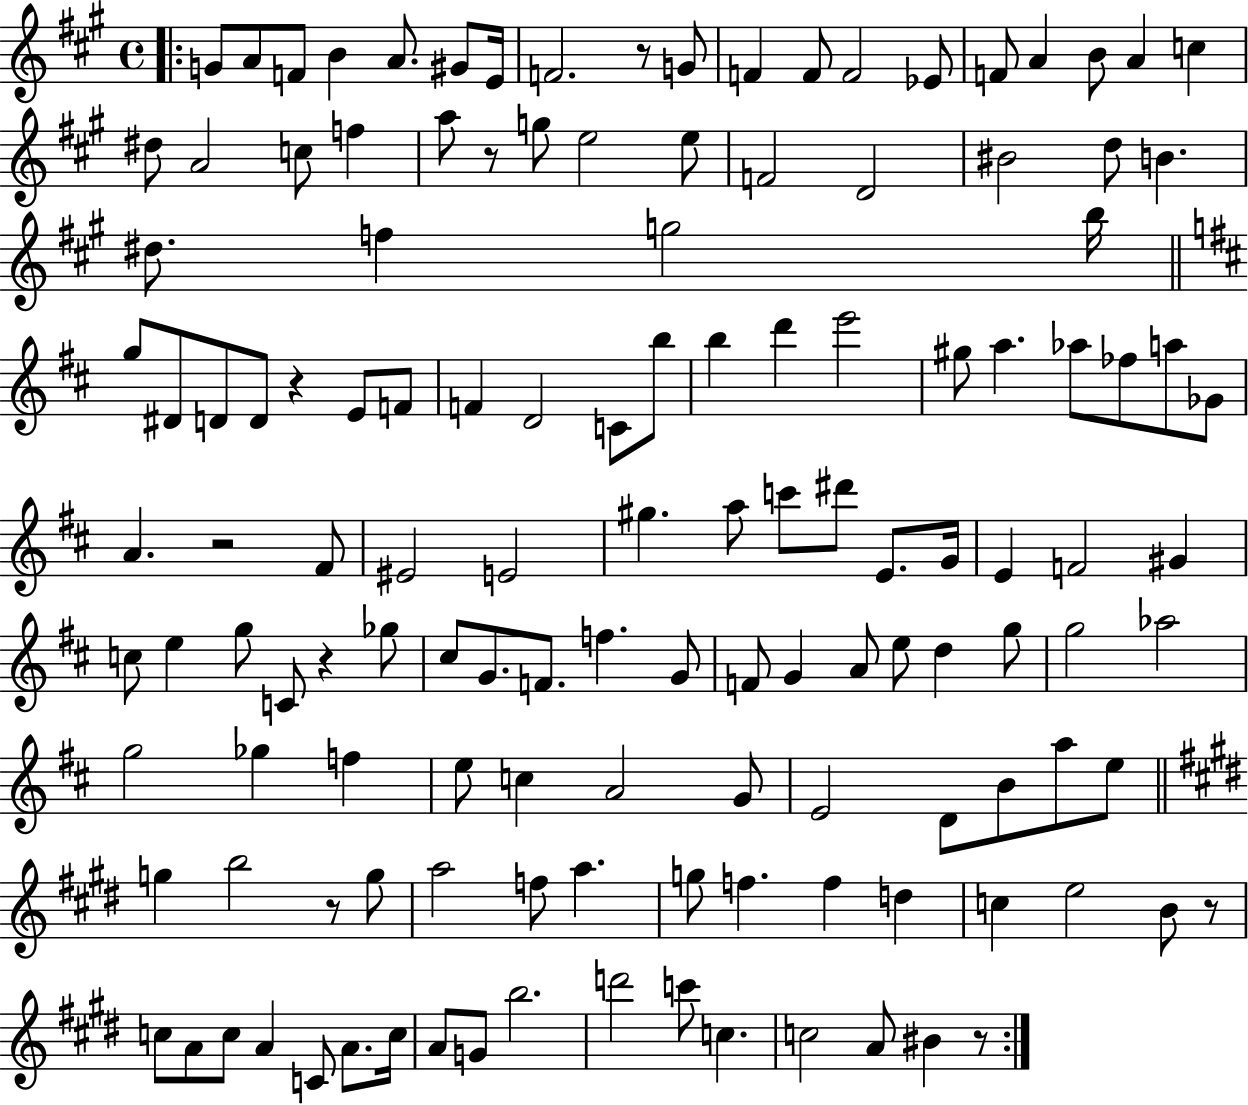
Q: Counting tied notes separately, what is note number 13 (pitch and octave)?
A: Eb4